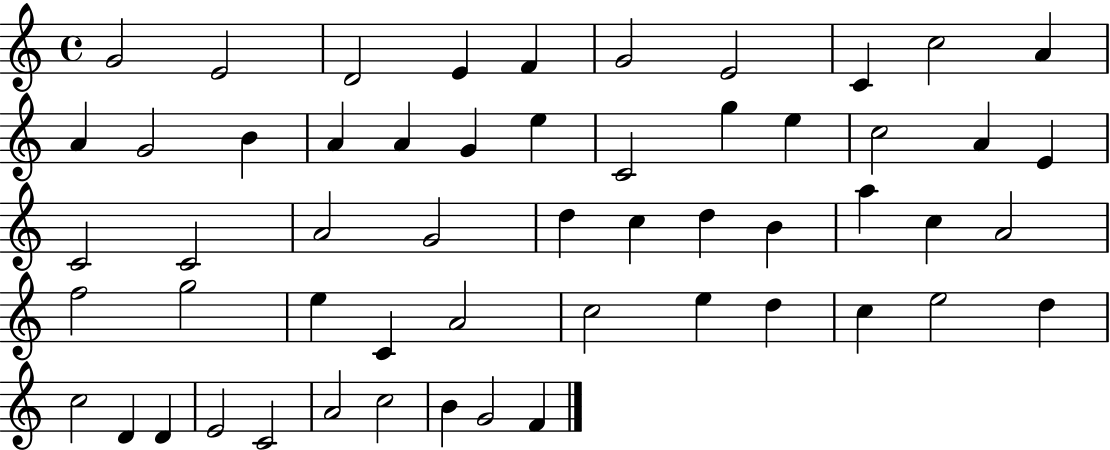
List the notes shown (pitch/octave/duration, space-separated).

G4/h E4/h D4/h E4/q F4/q G4/h E4/h C4/q C5/h A4/q A4/q G4/h B4/q A4/q A4/q G4/q E5/q C4/h G5/q E5/q C5/h A4/q E4/q C4/h C4/h A4/h G4/h D5/q C5/q D5/q B4/q A5/q C5/q A4/h F5/h G5/h E5/q C4/q A4/h C5/h E5/q D5/q C5/q E5/h D5/q C5/h D4/q D4/q E4/h C4/h A4/h C5/h B4/q G4/h F4/q